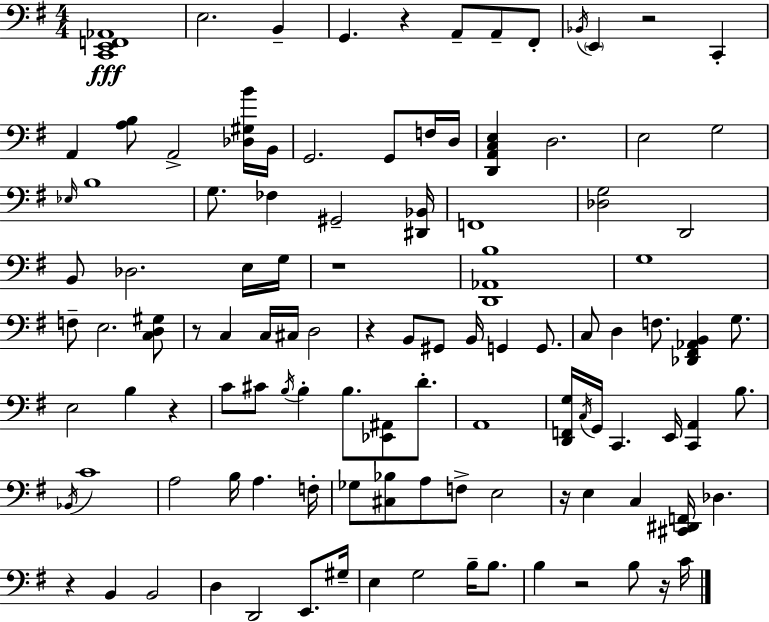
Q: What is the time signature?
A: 4/4